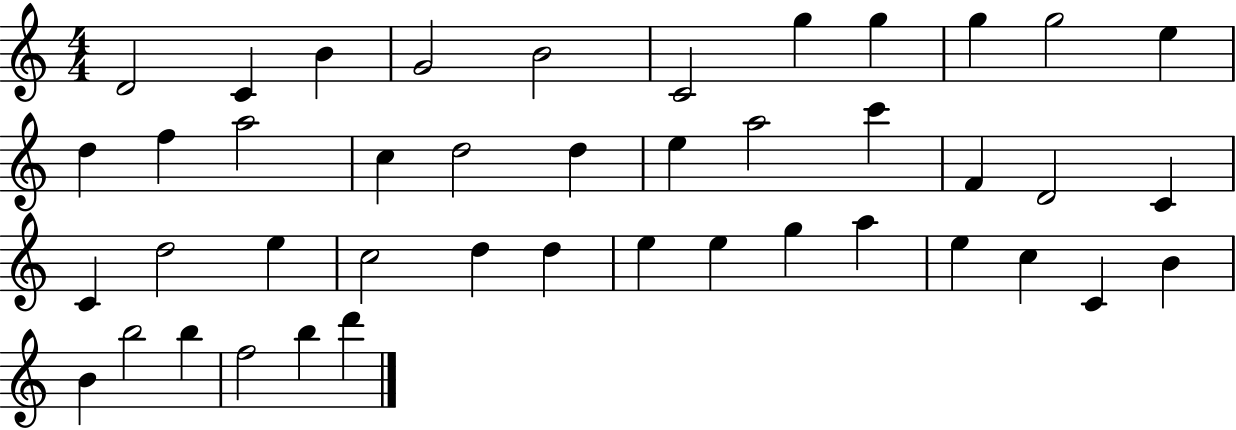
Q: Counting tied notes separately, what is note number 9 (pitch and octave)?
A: G5